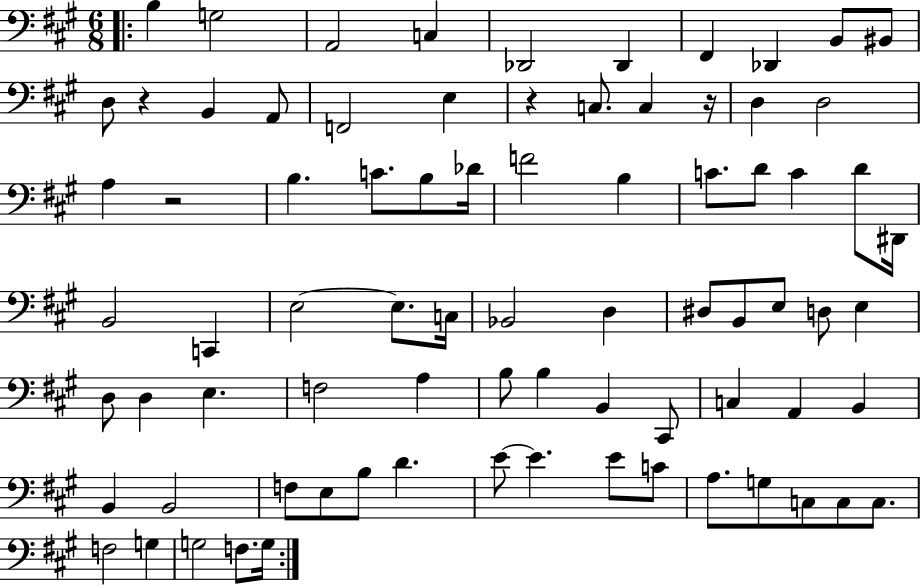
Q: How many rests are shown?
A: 4